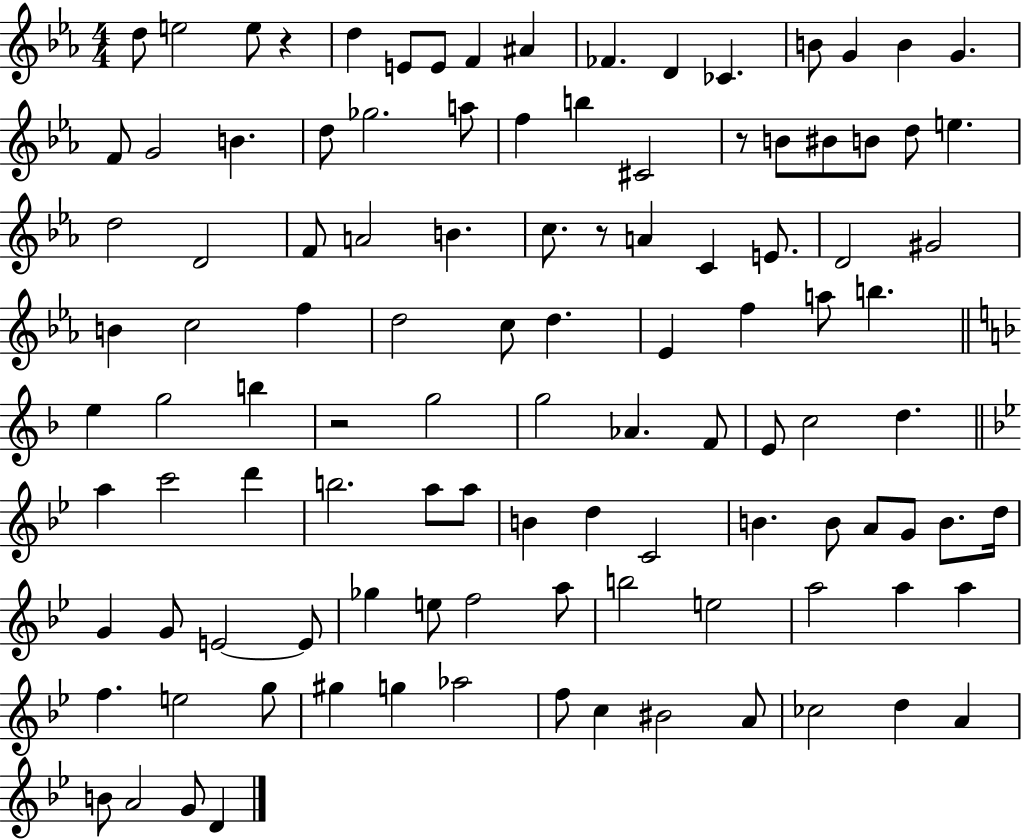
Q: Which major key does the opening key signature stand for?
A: Eb major